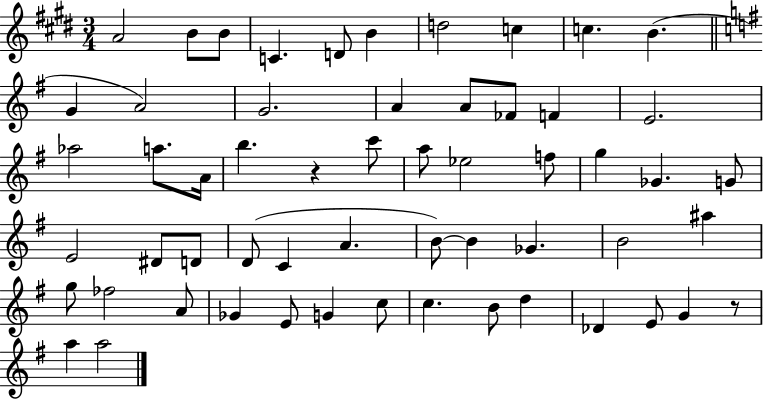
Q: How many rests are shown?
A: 2